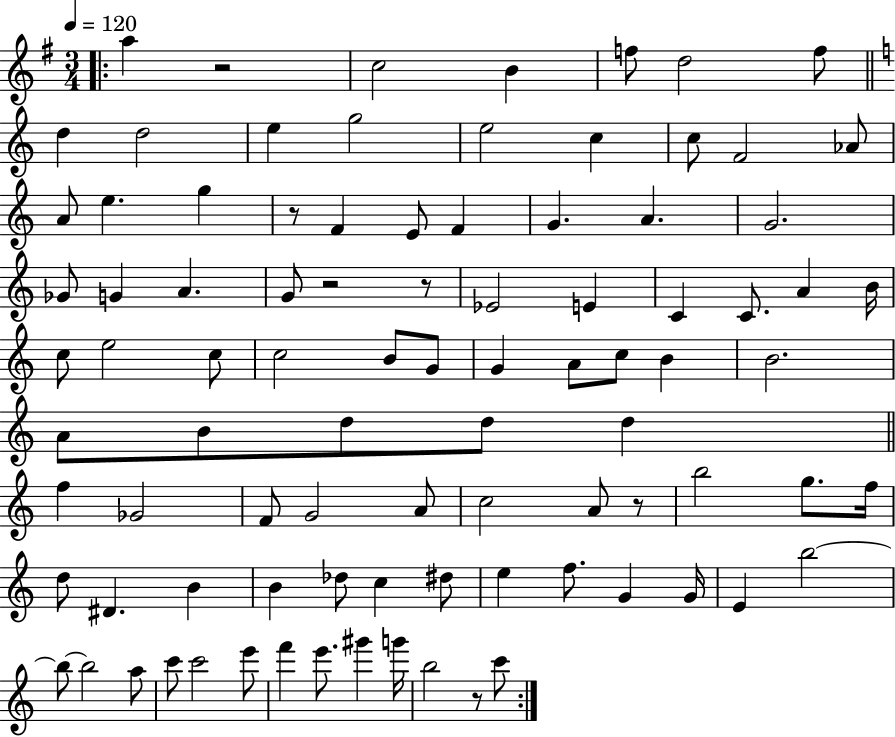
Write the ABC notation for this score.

X:1
T:
M:3/4
L:1/8
Q:1/4=120
K:G
|: a2 z4 | c4 B2 | =f d4 =f ||
K:C
d2 d4 | e2 g4 | e4 c2 | c F4 _A |
A e3 g2 | z F2 E F2 | G3 A3 | G6 |
_G =G2 A3 | G z4 z | _E4 =E2 | C2 C3/2 A2 B/2 |
c e4 c | c4 B G | G2 A c B2 | B6 |
A B d d d2 ||
K:C
f2 _G4 | F G4 A | c4 A z | b4 g3/2 f/2 |
d ^D3 B2 | B2 _d c2 ^d | e2 f3/2 G2 G/2 | E2 b4- |
b- b4 a | c' c'4 e' | f'2 e'3/2 ^g'2 =g'/2 | b4 z c' :|